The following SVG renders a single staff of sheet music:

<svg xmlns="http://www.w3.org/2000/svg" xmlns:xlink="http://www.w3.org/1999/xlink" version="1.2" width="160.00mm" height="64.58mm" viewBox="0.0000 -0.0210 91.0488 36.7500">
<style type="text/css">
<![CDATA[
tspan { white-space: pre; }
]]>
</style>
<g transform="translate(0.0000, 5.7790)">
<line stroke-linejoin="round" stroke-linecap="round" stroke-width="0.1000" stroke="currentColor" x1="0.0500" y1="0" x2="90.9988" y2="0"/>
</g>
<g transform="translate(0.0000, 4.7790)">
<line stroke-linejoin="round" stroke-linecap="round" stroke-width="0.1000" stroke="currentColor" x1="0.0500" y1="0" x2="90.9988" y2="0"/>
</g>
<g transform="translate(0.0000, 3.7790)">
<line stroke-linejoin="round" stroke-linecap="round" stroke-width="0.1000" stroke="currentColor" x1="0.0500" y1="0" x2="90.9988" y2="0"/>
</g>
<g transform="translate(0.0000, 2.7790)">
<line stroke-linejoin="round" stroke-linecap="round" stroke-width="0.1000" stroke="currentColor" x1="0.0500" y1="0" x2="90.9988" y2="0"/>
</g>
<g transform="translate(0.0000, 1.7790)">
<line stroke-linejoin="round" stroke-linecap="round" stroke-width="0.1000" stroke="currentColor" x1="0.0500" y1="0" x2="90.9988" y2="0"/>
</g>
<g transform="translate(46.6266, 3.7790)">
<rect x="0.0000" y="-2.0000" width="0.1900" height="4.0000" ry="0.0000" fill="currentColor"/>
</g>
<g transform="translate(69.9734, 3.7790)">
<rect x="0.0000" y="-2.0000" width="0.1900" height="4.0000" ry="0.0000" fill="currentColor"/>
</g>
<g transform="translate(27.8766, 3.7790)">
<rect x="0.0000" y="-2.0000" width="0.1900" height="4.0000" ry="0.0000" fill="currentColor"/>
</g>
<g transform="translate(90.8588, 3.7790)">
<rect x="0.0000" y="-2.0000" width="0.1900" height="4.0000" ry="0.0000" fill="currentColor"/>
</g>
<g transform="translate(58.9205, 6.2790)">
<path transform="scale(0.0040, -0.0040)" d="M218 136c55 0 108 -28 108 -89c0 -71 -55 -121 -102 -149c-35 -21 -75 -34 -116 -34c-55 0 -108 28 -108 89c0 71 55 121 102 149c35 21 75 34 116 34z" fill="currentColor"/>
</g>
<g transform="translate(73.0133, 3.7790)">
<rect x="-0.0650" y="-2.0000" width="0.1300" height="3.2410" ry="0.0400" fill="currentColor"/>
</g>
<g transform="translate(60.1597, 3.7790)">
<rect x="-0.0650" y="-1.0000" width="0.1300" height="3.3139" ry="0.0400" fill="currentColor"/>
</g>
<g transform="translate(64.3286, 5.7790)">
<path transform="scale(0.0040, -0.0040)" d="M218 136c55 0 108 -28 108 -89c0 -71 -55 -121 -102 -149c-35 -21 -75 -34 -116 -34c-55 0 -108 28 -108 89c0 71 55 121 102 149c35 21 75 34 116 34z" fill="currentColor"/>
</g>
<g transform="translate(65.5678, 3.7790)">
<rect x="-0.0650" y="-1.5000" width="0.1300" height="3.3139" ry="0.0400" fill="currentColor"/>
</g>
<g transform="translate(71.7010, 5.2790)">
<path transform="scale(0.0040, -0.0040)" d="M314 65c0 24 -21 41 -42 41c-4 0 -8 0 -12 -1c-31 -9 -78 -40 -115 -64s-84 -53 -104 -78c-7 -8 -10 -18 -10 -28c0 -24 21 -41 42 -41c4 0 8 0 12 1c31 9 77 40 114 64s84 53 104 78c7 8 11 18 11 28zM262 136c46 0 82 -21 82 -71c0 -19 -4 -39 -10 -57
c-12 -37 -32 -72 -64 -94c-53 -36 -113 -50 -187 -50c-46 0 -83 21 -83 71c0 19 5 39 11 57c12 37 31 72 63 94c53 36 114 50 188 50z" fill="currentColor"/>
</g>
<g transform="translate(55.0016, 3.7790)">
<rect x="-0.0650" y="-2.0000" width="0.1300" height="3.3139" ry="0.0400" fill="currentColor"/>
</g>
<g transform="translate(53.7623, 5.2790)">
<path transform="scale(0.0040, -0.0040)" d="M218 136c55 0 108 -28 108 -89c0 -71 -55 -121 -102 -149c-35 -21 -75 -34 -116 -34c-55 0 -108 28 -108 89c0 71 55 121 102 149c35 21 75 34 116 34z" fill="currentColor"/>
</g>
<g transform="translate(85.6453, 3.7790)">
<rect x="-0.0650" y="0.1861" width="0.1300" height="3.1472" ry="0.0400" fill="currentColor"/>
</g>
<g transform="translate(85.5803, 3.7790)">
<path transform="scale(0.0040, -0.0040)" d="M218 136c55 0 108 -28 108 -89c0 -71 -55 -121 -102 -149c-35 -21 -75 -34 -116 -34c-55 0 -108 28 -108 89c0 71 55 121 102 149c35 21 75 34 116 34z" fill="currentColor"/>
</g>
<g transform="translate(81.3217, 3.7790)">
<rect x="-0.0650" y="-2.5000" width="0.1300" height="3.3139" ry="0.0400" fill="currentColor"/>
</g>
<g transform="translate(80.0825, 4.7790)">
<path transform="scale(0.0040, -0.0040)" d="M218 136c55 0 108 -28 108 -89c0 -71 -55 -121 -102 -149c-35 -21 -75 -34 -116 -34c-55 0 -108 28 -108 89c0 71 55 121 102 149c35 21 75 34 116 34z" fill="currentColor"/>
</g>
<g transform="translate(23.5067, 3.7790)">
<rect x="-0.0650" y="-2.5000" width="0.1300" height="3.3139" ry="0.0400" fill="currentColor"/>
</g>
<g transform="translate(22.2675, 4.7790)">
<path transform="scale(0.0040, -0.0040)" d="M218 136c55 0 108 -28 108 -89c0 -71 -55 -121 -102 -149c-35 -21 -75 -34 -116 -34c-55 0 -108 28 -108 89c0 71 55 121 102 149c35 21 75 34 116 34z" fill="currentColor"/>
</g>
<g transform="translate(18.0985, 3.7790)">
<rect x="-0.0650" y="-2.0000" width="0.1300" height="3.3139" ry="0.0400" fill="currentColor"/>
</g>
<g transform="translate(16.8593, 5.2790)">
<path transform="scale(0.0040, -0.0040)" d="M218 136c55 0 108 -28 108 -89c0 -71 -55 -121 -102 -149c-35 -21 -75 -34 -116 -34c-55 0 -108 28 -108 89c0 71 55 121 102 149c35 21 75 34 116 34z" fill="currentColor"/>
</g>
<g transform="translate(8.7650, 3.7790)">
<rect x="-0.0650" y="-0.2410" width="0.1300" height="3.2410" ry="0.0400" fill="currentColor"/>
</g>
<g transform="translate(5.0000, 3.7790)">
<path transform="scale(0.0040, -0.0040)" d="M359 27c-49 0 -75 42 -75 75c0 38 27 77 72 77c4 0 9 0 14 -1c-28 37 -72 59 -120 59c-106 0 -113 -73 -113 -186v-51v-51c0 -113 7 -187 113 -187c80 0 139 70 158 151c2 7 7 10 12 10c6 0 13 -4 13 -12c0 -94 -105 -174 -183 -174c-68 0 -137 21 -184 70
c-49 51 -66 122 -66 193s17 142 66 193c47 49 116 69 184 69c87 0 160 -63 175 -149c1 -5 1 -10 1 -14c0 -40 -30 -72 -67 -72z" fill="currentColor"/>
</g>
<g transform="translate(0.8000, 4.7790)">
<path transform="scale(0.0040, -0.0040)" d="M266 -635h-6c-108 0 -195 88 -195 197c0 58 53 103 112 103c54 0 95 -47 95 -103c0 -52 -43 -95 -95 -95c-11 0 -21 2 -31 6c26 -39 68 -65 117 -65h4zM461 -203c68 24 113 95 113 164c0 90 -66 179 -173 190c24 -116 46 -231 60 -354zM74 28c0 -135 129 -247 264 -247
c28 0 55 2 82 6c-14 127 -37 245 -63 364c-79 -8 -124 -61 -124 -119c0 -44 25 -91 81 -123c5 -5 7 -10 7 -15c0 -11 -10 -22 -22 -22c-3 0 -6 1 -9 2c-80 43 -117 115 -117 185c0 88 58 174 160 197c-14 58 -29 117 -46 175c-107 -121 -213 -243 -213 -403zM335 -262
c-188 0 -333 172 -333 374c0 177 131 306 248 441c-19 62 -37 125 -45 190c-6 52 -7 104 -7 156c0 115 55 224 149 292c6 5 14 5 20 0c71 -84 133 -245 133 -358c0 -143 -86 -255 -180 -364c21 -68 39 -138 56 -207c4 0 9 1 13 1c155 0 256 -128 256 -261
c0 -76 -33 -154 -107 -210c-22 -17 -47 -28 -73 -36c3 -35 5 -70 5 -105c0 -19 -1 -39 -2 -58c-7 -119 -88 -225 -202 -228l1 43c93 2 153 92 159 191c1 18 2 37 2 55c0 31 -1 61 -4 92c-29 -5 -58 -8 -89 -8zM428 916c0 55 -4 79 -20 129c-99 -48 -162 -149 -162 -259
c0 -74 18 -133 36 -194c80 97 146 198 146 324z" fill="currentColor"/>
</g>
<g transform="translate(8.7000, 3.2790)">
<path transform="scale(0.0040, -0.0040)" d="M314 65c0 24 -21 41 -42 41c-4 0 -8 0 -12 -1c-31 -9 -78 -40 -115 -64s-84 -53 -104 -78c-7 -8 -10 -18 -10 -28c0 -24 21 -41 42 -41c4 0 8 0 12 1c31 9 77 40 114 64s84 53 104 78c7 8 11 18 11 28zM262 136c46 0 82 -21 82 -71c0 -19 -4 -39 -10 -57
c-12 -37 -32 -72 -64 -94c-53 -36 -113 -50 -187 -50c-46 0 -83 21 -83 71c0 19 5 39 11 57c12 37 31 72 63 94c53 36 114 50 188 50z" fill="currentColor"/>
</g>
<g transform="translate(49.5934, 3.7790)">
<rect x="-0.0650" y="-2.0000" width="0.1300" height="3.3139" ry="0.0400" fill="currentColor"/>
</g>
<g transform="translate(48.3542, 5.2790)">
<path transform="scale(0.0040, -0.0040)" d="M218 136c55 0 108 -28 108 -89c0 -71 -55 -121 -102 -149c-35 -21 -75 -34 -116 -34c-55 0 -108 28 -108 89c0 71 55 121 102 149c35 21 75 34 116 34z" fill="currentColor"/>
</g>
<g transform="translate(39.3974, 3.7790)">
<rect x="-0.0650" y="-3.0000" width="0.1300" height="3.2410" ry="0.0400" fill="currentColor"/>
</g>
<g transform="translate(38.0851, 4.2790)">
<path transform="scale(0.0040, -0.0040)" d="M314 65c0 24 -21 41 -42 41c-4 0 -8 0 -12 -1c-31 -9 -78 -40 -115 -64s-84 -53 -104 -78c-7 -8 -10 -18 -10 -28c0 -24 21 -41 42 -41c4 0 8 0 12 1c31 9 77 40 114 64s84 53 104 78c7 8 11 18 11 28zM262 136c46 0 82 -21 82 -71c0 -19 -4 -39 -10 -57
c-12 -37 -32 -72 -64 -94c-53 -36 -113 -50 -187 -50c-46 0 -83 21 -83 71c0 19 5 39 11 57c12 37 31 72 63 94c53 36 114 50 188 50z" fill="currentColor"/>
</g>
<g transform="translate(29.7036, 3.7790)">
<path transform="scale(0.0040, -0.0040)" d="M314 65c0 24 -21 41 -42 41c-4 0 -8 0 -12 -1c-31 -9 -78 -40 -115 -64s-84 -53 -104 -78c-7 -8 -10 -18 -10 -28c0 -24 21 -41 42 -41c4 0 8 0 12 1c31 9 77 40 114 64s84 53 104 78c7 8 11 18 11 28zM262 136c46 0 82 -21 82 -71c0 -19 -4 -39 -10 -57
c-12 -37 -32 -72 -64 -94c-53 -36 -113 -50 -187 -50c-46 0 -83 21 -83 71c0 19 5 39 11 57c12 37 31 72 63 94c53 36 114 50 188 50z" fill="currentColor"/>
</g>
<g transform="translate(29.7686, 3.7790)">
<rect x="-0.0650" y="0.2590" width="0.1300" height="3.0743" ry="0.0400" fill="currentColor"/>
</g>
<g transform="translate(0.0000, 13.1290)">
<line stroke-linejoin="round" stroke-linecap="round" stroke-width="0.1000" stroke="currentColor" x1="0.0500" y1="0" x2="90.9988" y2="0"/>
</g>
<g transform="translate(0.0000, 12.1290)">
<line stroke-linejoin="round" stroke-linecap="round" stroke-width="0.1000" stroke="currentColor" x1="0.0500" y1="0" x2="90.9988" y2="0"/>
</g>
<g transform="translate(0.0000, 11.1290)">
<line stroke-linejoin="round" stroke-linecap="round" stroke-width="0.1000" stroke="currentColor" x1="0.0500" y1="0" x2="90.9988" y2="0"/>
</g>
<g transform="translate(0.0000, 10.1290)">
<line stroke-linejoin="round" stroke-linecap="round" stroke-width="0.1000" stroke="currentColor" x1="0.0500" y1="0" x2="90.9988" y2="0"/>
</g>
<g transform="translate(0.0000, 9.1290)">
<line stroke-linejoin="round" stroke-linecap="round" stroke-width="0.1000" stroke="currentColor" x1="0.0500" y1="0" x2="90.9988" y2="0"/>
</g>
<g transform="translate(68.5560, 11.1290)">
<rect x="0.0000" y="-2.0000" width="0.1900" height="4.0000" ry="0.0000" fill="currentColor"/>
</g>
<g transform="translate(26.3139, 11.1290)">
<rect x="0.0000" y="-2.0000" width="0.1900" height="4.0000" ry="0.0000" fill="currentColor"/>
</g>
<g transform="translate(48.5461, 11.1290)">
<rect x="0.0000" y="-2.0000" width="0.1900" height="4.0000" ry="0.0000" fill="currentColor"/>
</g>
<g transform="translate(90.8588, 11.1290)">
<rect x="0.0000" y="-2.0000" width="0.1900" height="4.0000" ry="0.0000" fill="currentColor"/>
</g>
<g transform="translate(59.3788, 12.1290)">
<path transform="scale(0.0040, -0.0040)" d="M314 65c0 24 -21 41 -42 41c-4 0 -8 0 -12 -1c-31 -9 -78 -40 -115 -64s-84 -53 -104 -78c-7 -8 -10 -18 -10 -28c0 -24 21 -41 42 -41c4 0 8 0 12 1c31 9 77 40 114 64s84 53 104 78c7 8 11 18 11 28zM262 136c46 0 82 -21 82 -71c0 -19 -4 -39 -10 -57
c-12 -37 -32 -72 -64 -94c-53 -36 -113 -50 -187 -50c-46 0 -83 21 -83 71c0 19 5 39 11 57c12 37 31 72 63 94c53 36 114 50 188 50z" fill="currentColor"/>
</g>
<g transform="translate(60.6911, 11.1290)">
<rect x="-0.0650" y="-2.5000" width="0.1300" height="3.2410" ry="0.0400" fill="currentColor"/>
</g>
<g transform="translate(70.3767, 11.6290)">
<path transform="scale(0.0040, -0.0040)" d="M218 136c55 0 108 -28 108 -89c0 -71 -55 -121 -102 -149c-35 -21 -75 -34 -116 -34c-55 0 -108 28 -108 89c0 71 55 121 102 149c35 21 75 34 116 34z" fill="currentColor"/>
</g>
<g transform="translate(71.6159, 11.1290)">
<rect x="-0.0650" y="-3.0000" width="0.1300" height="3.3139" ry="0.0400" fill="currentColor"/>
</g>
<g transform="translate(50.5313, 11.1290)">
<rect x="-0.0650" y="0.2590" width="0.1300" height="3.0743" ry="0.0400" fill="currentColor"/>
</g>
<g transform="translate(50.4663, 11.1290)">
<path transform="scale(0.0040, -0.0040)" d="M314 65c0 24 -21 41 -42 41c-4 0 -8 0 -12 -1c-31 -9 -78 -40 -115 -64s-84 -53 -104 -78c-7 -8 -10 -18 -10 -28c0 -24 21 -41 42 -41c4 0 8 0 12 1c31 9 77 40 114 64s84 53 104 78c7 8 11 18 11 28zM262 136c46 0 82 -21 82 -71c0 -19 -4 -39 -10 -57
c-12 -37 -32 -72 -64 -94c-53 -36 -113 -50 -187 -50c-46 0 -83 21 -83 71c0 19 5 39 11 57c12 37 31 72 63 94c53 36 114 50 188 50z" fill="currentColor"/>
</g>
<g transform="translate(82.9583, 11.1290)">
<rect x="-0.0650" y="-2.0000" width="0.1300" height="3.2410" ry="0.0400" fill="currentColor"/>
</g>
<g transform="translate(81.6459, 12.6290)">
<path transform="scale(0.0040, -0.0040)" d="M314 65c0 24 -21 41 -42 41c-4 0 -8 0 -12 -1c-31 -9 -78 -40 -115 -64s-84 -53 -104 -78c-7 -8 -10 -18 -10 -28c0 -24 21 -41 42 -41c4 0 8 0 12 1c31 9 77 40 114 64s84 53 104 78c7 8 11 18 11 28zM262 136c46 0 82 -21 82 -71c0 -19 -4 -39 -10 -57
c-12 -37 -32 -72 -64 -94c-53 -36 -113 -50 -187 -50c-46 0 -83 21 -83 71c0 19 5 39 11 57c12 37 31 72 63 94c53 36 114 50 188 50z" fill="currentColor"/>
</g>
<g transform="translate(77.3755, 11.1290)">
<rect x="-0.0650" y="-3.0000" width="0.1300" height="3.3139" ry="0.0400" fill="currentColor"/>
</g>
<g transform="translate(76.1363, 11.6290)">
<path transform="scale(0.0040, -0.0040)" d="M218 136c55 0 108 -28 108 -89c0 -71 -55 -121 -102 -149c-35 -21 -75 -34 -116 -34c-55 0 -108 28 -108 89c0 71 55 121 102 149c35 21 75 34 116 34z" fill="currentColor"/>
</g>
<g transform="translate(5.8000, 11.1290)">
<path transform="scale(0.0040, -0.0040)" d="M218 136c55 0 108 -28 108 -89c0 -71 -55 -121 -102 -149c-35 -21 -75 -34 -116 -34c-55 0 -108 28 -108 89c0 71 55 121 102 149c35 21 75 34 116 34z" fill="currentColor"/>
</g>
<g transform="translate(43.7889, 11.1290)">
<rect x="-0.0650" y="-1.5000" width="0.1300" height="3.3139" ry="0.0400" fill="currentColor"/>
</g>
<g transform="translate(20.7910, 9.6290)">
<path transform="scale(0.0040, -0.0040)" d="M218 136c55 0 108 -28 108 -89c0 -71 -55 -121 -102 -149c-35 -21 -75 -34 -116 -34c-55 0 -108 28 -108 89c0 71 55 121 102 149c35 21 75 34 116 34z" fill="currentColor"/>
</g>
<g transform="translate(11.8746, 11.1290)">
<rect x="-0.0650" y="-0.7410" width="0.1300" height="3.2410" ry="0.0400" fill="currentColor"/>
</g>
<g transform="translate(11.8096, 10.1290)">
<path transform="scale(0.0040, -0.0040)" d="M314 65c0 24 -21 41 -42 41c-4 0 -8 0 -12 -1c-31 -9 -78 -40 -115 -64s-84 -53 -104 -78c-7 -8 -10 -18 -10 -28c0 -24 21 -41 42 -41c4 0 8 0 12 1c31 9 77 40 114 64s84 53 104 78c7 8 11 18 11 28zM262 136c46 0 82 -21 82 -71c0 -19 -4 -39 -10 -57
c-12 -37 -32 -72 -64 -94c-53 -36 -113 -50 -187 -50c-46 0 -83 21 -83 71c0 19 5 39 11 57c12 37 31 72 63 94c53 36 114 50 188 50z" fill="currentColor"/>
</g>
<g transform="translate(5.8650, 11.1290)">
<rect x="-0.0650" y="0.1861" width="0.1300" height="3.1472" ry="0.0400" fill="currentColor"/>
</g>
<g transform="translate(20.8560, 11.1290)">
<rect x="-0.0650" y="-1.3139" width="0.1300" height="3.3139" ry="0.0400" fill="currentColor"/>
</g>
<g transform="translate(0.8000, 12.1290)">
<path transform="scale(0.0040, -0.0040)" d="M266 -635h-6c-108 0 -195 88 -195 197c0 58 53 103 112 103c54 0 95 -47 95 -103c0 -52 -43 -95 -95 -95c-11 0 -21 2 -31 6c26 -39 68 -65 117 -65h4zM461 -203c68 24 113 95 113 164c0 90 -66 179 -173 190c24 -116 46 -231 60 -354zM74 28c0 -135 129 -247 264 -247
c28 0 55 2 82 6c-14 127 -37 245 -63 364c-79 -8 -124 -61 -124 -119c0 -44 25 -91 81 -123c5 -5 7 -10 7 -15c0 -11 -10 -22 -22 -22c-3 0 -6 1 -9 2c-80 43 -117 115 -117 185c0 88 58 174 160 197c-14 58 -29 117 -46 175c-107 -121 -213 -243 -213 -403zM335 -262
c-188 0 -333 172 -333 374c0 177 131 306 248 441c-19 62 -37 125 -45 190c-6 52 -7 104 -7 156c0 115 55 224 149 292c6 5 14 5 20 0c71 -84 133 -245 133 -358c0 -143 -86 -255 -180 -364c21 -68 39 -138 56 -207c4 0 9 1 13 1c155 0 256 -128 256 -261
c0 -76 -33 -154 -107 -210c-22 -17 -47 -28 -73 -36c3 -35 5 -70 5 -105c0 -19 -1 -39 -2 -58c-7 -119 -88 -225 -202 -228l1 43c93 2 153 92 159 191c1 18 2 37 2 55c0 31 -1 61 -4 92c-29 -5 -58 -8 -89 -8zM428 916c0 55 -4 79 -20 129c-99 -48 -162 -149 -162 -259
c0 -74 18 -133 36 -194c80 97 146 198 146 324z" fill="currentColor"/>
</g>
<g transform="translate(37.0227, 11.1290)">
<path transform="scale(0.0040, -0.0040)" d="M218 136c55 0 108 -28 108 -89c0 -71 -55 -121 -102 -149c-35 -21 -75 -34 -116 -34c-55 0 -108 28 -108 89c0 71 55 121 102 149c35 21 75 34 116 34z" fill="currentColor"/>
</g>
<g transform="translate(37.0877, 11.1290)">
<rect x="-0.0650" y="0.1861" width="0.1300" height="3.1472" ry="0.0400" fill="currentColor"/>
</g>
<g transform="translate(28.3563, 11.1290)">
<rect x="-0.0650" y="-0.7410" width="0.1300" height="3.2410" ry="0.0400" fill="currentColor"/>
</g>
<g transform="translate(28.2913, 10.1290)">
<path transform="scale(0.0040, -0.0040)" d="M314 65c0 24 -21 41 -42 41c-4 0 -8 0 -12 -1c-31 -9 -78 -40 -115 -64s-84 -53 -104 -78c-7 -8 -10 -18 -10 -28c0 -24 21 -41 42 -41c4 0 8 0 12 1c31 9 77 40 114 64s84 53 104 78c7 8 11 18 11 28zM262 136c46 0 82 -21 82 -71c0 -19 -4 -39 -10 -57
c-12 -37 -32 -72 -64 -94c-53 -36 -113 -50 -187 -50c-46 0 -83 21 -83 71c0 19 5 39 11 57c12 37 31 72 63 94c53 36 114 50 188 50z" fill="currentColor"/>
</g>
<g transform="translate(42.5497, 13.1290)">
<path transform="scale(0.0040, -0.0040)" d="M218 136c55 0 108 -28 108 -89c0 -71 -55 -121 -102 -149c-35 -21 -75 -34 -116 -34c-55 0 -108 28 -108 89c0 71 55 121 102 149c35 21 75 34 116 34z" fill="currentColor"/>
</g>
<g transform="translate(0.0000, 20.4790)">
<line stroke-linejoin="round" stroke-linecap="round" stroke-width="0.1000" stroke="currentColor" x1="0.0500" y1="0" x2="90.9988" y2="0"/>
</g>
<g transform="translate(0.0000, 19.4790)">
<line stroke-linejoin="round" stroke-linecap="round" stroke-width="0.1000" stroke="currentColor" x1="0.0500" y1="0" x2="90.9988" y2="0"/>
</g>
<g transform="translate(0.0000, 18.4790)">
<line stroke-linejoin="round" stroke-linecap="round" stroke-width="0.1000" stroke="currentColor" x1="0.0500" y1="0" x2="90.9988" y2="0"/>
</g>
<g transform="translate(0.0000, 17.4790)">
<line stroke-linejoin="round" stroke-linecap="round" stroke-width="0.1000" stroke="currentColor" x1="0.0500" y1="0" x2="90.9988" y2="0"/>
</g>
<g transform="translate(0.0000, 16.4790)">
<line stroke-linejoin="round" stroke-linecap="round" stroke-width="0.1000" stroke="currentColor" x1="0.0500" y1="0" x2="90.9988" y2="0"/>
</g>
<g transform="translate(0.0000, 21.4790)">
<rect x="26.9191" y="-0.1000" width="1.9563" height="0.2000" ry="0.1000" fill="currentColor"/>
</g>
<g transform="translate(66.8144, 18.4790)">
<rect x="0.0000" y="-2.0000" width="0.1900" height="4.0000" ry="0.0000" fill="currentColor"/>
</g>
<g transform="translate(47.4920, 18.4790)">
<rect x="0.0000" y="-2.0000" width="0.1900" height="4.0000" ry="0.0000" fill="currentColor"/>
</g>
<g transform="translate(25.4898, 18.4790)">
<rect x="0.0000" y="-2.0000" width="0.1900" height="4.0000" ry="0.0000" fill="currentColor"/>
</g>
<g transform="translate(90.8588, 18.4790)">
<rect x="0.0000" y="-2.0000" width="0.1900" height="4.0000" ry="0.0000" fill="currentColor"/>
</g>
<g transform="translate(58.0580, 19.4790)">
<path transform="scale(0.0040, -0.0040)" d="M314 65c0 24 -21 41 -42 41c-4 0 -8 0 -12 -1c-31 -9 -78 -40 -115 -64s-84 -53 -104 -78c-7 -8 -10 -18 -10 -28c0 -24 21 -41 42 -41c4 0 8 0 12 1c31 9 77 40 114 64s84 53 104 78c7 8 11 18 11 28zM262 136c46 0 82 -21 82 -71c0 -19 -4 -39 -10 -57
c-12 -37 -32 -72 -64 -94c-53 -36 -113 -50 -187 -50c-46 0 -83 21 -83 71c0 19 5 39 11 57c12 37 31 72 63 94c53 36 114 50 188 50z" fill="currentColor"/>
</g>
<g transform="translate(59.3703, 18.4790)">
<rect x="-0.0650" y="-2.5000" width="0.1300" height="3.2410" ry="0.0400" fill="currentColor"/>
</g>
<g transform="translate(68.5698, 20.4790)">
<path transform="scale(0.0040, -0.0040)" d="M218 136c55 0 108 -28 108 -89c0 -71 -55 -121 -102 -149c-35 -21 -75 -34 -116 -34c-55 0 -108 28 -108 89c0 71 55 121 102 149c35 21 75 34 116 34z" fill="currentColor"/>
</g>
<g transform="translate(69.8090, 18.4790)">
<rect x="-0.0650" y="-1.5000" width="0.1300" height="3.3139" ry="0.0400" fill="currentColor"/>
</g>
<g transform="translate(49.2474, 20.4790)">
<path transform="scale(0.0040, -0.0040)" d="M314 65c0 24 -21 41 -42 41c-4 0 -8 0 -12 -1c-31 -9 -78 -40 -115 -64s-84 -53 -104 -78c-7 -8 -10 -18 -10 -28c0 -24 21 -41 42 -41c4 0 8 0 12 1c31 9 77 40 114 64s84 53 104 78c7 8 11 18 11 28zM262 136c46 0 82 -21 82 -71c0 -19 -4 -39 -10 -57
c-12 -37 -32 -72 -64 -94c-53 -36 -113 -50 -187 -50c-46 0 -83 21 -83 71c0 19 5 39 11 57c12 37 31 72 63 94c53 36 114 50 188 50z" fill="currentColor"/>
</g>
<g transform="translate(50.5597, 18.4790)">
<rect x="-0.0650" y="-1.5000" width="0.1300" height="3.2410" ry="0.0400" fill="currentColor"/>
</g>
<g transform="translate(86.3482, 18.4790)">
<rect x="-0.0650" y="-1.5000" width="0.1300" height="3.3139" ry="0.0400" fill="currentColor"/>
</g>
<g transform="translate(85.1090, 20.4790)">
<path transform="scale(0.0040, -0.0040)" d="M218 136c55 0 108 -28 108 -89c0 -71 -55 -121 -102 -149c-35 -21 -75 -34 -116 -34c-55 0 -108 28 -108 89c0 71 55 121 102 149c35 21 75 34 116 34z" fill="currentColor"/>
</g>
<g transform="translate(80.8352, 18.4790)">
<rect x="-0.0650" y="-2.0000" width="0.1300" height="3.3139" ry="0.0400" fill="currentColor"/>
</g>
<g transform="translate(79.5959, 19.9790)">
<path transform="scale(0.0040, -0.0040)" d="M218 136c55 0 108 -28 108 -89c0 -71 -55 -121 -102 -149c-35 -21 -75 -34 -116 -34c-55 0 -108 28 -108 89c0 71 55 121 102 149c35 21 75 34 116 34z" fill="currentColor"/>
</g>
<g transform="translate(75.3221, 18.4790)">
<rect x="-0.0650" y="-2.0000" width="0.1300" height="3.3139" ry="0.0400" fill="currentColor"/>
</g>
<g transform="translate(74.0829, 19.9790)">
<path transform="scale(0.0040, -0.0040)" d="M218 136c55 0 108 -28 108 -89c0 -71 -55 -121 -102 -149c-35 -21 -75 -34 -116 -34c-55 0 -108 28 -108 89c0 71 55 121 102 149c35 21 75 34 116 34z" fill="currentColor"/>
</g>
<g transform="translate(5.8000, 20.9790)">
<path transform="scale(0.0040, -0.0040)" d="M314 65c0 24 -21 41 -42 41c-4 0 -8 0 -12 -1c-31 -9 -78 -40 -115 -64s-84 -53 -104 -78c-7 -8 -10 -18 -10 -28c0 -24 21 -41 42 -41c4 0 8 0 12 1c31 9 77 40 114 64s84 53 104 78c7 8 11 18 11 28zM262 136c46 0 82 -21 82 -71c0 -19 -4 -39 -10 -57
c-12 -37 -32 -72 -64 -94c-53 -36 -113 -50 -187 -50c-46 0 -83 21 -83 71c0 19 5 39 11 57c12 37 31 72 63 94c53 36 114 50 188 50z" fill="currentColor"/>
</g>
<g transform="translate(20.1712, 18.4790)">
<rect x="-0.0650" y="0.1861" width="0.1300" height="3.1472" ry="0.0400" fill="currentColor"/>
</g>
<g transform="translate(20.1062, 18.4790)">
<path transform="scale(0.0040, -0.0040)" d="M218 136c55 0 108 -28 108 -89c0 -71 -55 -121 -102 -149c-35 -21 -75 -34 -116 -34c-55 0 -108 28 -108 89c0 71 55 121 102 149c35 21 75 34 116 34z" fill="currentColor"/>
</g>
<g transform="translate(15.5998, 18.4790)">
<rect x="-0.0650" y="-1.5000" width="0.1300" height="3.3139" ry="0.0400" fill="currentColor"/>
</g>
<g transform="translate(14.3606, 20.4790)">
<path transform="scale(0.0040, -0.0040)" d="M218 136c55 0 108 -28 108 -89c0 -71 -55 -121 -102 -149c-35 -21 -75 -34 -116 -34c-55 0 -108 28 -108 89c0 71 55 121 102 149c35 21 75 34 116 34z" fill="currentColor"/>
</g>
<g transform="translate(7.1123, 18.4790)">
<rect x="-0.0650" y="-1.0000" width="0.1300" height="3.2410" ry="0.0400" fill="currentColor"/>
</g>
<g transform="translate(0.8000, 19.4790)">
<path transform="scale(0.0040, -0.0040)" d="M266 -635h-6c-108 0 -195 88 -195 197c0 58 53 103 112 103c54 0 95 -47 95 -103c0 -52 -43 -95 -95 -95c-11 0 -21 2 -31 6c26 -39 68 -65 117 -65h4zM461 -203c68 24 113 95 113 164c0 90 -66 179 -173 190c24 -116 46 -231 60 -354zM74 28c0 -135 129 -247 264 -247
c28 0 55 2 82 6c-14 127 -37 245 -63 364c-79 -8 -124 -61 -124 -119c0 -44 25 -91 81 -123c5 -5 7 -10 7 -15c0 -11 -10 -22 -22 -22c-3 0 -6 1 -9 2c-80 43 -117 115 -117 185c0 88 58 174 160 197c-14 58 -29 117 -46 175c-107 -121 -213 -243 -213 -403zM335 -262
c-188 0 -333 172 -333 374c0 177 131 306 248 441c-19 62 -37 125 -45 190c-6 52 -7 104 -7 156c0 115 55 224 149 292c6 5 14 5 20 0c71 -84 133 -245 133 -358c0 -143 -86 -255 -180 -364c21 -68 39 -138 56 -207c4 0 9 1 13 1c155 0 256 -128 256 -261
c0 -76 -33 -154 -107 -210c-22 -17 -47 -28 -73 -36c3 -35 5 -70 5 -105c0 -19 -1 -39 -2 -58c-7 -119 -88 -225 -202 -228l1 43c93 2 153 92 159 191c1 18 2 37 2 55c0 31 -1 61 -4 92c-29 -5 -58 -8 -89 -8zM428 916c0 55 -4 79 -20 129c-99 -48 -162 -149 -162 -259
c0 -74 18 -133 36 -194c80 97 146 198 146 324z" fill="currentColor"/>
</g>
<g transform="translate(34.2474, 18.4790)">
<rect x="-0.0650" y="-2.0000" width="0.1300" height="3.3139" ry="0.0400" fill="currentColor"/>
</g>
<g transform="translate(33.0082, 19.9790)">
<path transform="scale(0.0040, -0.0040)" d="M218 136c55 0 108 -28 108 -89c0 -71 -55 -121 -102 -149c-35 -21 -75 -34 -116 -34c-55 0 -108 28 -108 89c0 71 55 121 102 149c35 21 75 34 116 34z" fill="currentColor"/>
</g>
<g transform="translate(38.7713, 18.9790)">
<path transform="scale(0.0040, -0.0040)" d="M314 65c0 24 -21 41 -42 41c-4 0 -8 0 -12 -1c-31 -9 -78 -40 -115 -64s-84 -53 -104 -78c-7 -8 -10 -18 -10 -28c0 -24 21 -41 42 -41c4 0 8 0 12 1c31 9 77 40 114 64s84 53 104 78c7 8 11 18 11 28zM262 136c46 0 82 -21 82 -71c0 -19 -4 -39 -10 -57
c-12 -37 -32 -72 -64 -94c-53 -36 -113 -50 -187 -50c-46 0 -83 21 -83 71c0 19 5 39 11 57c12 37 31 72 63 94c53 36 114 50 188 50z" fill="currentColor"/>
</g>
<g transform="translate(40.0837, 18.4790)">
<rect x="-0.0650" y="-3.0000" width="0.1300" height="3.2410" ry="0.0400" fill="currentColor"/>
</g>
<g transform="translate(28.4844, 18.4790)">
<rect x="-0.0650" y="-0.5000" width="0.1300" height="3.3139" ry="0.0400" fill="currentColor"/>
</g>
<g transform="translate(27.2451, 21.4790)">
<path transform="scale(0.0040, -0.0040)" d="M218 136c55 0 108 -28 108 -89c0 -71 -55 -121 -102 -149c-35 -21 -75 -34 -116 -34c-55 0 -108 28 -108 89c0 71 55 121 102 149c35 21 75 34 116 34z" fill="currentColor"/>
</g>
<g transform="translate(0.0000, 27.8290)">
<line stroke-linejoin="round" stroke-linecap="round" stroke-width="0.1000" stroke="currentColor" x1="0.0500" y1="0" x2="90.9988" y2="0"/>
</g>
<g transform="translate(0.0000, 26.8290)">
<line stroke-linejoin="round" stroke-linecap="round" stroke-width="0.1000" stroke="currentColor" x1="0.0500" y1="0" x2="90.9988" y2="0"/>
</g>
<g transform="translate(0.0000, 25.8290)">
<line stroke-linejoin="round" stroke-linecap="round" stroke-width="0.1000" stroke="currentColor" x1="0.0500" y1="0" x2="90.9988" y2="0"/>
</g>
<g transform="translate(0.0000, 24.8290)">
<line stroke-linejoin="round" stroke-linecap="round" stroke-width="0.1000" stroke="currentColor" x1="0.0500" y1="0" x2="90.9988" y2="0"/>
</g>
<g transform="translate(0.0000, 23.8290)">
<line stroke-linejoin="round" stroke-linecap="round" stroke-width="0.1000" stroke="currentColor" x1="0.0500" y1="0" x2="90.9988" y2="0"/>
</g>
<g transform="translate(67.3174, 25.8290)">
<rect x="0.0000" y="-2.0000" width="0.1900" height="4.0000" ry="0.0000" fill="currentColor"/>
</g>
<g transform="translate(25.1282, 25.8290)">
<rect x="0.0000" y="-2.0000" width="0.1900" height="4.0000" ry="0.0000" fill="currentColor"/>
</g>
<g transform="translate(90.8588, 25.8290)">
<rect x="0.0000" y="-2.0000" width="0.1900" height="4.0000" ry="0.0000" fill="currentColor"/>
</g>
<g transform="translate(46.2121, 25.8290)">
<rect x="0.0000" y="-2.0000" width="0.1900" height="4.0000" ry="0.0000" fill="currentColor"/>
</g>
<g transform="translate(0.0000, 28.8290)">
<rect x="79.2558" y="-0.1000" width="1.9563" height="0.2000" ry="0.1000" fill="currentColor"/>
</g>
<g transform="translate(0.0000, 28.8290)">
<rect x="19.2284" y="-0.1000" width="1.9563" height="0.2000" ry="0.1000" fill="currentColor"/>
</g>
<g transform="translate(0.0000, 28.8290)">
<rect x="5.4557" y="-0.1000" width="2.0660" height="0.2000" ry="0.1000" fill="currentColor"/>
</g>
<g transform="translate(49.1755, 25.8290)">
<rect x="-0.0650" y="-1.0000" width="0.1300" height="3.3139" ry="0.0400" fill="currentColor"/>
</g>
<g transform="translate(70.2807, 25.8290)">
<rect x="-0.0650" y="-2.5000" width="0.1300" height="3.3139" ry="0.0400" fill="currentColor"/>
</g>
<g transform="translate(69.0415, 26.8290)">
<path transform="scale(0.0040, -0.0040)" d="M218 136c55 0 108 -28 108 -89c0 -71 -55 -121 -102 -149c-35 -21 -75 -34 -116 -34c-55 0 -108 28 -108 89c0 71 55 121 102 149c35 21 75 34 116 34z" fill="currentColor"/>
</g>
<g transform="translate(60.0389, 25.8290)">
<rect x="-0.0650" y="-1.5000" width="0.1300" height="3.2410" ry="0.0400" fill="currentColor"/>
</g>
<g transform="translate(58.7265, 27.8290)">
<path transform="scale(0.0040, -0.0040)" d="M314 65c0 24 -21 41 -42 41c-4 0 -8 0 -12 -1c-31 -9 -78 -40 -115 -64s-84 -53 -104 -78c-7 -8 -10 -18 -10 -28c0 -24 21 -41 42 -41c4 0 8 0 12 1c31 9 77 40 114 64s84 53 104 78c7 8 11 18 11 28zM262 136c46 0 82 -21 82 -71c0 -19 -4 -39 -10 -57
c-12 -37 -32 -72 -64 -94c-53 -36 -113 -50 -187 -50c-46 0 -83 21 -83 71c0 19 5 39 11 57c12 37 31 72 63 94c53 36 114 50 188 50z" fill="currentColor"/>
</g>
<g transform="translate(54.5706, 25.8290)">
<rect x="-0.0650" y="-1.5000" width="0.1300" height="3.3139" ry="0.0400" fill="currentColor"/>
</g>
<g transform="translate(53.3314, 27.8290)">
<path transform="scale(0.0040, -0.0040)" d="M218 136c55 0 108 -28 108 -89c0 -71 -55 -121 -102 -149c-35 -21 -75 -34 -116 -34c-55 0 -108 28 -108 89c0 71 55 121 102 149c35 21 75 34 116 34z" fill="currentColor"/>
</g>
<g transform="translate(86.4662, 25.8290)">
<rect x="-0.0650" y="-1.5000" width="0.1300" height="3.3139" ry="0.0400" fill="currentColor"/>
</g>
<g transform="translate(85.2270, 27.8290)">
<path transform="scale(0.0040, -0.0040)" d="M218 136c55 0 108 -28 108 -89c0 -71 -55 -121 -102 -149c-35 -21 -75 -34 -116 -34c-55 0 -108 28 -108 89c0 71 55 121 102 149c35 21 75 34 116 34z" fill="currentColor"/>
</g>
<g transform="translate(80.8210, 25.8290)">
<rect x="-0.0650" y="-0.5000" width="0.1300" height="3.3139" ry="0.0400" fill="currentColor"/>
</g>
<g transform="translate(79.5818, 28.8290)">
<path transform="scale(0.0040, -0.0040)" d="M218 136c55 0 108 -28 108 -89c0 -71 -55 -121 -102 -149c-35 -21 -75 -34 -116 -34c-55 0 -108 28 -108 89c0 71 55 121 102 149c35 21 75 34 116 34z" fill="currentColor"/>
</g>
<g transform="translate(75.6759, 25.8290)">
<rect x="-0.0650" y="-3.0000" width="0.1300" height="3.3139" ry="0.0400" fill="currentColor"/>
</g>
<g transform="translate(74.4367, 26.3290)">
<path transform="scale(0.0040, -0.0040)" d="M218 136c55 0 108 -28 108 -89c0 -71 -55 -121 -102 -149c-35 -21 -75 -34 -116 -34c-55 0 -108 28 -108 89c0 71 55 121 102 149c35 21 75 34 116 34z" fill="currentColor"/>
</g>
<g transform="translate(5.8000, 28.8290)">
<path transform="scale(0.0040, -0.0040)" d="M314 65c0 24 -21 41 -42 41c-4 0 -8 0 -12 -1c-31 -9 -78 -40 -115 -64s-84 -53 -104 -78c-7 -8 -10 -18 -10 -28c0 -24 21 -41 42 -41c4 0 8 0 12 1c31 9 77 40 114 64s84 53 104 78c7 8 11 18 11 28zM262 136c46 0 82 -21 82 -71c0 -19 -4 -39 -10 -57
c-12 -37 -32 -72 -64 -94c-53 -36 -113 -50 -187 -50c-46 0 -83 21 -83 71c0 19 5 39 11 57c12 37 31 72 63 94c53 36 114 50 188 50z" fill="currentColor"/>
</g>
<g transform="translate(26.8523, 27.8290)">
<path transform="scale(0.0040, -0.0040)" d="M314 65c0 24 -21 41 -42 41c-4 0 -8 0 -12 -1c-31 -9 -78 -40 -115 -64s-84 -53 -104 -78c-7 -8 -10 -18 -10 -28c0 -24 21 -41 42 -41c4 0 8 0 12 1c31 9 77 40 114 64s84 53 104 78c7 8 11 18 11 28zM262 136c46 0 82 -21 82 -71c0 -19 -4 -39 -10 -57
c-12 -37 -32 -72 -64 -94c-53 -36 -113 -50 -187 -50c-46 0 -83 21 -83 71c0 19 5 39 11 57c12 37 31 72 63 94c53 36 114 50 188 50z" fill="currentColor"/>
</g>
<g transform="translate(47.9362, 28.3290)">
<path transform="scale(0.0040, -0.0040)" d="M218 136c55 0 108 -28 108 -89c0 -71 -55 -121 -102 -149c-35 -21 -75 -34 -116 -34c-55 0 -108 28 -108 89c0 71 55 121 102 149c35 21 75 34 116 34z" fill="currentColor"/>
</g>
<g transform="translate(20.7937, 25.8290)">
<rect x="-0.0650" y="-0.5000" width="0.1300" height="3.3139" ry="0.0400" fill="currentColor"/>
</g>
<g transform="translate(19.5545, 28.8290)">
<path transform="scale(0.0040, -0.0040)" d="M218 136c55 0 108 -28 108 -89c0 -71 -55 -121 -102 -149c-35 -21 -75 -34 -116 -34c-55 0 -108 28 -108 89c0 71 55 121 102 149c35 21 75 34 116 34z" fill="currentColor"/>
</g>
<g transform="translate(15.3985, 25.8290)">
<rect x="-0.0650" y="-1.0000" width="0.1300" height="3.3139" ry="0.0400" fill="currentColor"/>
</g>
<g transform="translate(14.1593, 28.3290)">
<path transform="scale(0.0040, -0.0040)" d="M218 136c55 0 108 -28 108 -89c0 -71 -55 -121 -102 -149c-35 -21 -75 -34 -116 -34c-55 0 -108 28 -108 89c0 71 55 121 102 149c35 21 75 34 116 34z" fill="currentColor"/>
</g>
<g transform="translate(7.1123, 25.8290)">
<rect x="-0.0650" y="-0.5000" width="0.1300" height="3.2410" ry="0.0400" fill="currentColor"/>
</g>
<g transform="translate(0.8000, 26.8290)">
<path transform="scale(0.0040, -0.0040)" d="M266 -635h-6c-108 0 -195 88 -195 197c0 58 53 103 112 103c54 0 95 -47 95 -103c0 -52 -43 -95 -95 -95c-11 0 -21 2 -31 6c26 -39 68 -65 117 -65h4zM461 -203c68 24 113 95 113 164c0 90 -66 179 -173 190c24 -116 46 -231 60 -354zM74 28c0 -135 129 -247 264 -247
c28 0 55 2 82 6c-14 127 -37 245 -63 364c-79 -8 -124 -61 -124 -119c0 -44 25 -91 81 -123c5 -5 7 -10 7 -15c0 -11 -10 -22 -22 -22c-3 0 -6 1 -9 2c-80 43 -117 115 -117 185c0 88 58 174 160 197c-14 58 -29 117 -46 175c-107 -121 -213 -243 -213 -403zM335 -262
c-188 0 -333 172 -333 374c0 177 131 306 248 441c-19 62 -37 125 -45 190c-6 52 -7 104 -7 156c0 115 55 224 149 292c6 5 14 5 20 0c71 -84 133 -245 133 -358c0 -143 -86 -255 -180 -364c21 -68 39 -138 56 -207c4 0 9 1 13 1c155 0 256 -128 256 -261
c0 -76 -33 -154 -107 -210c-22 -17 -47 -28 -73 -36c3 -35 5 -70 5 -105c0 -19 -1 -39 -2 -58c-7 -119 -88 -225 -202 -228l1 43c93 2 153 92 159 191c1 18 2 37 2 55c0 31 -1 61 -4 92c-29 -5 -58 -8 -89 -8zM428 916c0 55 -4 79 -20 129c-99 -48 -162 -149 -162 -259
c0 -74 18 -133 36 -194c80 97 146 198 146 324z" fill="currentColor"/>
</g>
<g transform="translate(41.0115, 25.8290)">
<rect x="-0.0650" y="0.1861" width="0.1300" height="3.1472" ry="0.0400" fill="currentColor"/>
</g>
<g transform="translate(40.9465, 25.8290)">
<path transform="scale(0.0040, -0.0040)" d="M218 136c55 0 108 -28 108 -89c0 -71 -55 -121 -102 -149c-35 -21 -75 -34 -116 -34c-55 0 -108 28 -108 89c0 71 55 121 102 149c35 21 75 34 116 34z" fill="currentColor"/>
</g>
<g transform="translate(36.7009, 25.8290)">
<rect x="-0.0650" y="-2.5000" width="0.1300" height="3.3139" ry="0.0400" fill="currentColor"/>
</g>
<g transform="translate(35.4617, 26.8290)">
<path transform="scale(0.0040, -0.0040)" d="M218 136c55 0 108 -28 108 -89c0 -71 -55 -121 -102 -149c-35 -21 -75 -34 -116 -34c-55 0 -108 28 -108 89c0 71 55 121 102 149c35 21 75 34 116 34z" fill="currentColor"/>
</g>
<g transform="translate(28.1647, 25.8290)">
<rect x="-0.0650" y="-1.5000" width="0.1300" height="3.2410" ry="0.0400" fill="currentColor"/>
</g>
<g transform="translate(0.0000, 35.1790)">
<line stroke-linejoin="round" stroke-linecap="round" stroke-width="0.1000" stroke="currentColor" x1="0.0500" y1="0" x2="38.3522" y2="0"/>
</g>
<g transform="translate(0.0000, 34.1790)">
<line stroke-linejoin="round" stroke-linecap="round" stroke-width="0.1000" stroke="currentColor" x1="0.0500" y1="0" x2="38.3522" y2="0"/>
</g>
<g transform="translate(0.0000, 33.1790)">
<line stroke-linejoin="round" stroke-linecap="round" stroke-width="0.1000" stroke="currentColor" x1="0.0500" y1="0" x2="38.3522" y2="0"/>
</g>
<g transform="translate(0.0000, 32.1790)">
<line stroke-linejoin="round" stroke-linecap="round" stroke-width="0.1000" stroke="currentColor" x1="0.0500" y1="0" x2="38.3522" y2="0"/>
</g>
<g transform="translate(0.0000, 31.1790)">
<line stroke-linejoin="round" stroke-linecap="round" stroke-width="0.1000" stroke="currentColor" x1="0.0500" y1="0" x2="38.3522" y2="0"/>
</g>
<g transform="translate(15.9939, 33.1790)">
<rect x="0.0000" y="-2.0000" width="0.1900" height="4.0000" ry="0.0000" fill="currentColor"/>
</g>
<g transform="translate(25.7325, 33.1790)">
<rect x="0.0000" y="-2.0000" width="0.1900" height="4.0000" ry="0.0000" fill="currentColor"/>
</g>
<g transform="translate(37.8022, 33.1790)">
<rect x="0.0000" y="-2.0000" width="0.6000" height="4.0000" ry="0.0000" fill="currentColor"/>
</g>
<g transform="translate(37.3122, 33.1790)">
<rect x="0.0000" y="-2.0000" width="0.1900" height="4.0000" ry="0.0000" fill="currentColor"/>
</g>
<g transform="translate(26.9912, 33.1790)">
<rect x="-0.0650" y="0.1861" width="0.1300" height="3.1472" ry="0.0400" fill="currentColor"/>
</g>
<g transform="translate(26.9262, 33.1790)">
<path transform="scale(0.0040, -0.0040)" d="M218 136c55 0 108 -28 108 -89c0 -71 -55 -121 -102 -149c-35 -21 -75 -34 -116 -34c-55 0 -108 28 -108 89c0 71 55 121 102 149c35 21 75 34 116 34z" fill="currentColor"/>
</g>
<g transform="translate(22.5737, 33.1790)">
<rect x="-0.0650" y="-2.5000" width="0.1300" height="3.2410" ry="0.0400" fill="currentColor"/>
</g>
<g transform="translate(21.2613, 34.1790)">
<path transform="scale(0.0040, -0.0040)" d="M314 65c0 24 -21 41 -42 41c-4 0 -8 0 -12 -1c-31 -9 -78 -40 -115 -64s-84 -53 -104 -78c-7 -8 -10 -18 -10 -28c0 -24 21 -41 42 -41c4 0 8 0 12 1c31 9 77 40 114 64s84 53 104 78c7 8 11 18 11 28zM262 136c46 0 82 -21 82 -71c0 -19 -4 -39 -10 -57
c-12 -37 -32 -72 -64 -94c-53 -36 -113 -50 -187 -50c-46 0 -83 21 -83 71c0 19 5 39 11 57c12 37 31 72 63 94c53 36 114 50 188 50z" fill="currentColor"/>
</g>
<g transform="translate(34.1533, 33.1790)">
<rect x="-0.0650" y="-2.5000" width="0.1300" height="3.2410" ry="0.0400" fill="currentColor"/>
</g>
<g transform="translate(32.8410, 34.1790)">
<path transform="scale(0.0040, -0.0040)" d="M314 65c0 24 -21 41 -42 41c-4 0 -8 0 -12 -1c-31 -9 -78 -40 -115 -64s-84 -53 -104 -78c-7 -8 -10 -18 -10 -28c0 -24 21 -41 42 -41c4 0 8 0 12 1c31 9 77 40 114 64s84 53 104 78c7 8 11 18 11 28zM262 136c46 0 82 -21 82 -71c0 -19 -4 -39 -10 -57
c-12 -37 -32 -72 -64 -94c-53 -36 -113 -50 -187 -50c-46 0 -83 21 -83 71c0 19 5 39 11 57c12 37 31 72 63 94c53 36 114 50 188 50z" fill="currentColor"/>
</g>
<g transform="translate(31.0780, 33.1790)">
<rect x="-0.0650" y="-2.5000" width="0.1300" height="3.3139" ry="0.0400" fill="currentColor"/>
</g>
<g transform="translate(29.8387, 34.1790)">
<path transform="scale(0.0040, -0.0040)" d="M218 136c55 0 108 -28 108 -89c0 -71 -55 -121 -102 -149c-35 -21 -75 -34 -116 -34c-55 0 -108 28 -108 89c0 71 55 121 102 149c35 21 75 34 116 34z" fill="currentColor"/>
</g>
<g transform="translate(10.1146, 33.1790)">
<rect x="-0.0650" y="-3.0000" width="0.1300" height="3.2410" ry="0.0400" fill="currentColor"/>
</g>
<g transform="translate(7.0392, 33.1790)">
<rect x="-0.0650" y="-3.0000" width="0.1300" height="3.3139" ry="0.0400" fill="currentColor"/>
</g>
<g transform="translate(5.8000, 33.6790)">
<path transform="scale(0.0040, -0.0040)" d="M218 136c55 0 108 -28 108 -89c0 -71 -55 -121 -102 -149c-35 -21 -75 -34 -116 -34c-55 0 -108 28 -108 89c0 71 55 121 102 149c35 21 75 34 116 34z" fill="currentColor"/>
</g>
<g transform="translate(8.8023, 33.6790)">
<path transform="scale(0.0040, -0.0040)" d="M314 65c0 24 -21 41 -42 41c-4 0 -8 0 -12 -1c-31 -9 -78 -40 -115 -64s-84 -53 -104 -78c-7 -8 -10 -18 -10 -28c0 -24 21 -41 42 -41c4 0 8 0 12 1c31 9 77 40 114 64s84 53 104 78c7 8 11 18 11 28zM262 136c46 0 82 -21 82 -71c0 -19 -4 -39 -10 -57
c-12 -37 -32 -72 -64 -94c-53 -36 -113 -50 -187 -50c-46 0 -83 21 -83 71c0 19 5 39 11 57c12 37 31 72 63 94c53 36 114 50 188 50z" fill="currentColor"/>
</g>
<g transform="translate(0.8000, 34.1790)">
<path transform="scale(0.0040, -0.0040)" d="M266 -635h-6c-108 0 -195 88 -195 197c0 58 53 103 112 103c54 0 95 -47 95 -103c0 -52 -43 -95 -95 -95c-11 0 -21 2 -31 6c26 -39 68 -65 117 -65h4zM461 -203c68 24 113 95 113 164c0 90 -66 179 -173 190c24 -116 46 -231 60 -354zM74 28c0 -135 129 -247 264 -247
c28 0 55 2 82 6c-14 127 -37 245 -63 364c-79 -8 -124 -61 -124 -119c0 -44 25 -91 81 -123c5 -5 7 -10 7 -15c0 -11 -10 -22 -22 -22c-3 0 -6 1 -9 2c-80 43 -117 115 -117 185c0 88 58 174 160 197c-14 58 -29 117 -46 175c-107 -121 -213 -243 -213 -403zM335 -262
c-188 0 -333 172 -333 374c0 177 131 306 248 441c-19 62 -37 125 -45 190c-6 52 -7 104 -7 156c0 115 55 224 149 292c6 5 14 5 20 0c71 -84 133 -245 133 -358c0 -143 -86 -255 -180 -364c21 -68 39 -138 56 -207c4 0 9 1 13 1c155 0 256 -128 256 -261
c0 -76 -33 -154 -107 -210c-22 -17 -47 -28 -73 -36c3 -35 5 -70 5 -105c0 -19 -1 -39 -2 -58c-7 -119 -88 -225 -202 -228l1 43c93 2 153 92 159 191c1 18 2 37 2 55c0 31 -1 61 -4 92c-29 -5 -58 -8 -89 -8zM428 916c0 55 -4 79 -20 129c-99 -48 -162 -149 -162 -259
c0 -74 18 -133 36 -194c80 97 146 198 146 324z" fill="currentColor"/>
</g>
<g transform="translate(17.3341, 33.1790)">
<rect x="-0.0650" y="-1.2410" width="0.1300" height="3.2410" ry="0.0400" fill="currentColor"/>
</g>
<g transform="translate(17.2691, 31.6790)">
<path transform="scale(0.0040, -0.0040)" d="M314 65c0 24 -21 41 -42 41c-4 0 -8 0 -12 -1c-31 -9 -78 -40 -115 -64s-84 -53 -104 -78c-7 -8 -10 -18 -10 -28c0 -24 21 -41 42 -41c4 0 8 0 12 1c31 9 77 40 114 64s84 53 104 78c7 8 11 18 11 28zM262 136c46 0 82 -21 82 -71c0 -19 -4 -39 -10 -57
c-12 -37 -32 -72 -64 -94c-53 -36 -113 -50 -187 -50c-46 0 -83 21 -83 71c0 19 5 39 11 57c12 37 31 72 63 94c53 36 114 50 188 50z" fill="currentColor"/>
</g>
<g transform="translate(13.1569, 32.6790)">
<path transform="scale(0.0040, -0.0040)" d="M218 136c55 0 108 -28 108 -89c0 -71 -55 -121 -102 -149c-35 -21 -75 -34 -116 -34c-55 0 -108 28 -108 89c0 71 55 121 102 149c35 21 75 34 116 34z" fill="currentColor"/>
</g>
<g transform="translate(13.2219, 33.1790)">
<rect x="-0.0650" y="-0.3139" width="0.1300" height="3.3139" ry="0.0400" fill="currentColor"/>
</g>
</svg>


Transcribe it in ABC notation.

X:1
T:
M:C
L:1/8
K:C
c4 F2 G2 | B4 A4 | F2 F2 D2 E2 | F4 G2 B2 |
B2 d4 e2 | d4 B2 E2 | B4 G4 | A2 A2 F4 |
D4 E2 B2 | C2 F2 A4 | E4 G4 | E2 F2 F2 E2 |
C4 D2 C2 | E4 G2 B2 | D2 E2 E4 | G2 A2 C2 E2 |
A2 A4 c2 | e4 G4 | B2 G2 G4 |]